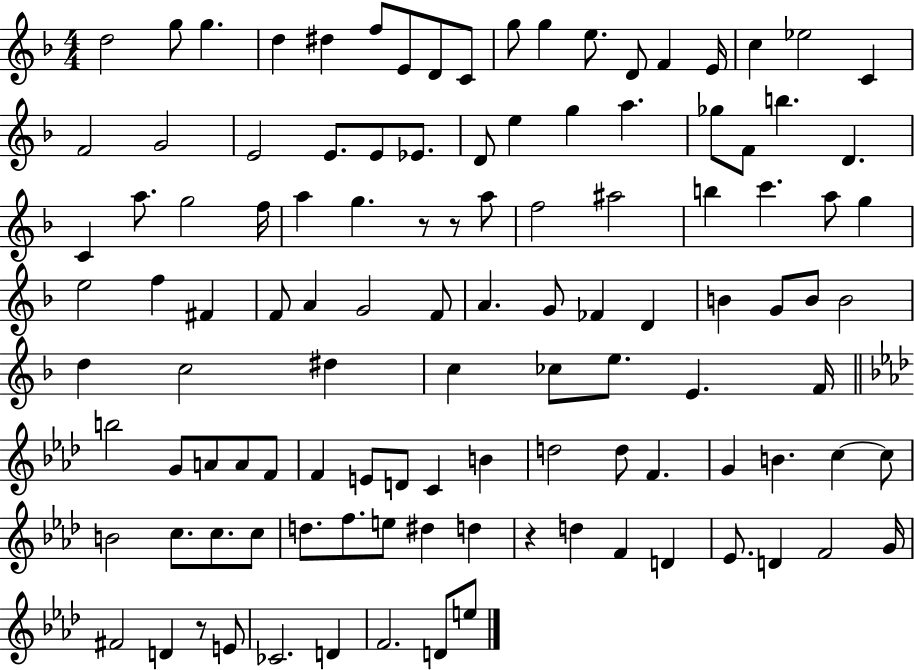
D5/h G5/e G5/q. D5/q D#5/q F5/e E4/e D4/e C4/e G5/e G5/q E5/e. D4/e F4/q E4/s C5/q Eb5/h C4/q F4/h G4/h E4/h E4/e. E4/e Eb4/e. D4/e E5/q G5/q A5/q. Gb5/e F4/e B5/q. D4/q. C4/q A5/e. G5/h F5/s A5/q G5/q. R/e R/e A5/e F5/h A#5/h B5/q C6/q. A5/e G5/q E5/h F5/q F#4/q F4/e A4/q G4/h F4/e A4/q. G4/e Fb4/q D4/q B4/q G4/e B4/e B4/h D5/q C5/h D#5/q C5/q Cb5/e E5/e. E4/q. F4/s B5/h G4/e A4/e A4/e F4/e F4/q E4/e D4/e C4/q B4/q D5/h D5/e F4/q. G4/q B4/q. C5/q C5/e B4/h C5/e. C5/e. C5/e D5/e. F5/e. E5/e D#5/q D5/q R/q D5/q F4/q D4/q Eb4/e. D4/q F4/h G4/s F#4/h D4/q R/e E4/e Cb4/h. D4/q F4/h. D4/e E5/e